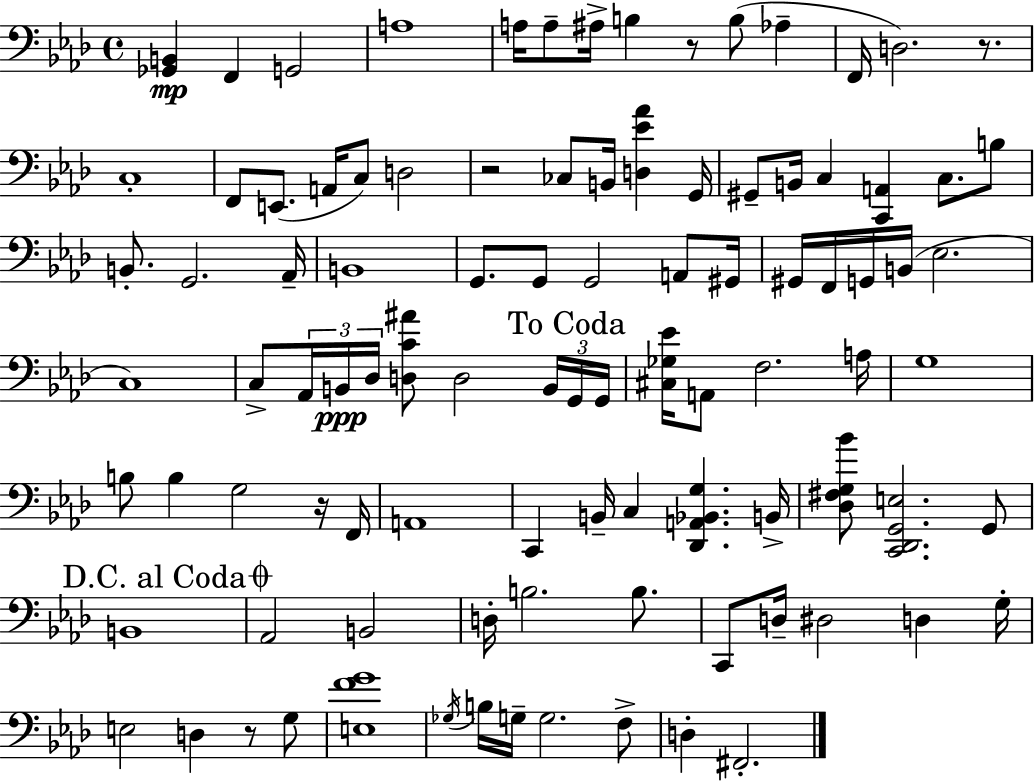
X:1
T:
M:C
L:1/8
K:Fm clef=bass
!mp![_G,,=B,,]2 F,,2 =G,,4 | =A,8 | =A,/2 !tenuto!=A, !accent!^A,/2 =B,2 z (=B, !tenuto!_A,2 | F,,/2 =D,6) z3/2 |
.C,8 | F,, (=E,,3/2 =A,,/2 C,) =D,4 | z4 _C, =B,,/2 [=D,EA]2 G,,/2 | !tenuto!^G,, =B,,/2 C,2 [C,,=A,,]2 C,3/2 =B, |
.=B,,3/2 G,,6 !tenuto!A,,/2 | =B,,8 | G,,3/2 G,, G,,4 =A,, ^G,,/2 | ^G,,/2 F,,/2 =G,,/2 (=B,,/2 E,6 |
C,8) | !accent!C, (3A,,/2 !ppp!=B,,/2 D,/2 [=D,C^A] =D,4 (3=B,,/2 G,,/2 G,,/2 "^To Coda"| [^C,_G,E]/2 =A,, F,6 =A,/2 | G,8 |
=B, =B,2 G,4 z/2 F,,/2 | =A,,8 | C,,2 !tenuto!=B,,/2 C,2 [D,,=A,,_B,,G,]3 !accent!=B,,/2 | [D,^F,G,B] [C,,D,,G,,=E,]6 G,, |
=B,,8 "^D.C. al Coda"| !coda!A,,4 =B,,4 | .=D,/2 =B,6 =B,3/2 | C,, !tenuto!=D,/2 ^D,4 =D,2 .G,/2 |
=E,4 =D,2 z G, | [=E,FG]8 | {/_G,/2} =B,/2 !tenuto!=G,/2 =G,6 !accent!F, | .=D,2 .^F,,6 |]